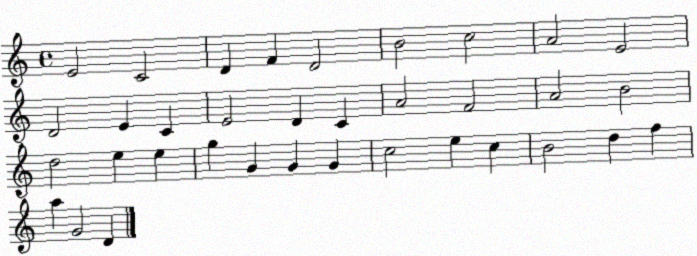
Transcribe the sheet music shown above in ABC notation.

X:1
T:
M:C
L:1/8
K:C
E4 C4 | D2 F2 D4 | B4 c4 | A4 E4 |
D4 E2 C2 | E4 D2 C2 | A4 F4 | A4 B4 |
d4 e2 e2 | g2 G2 G2 G2 | c4 e2 c2 | B4 d2 f2 |
a2 G4 D2 |]